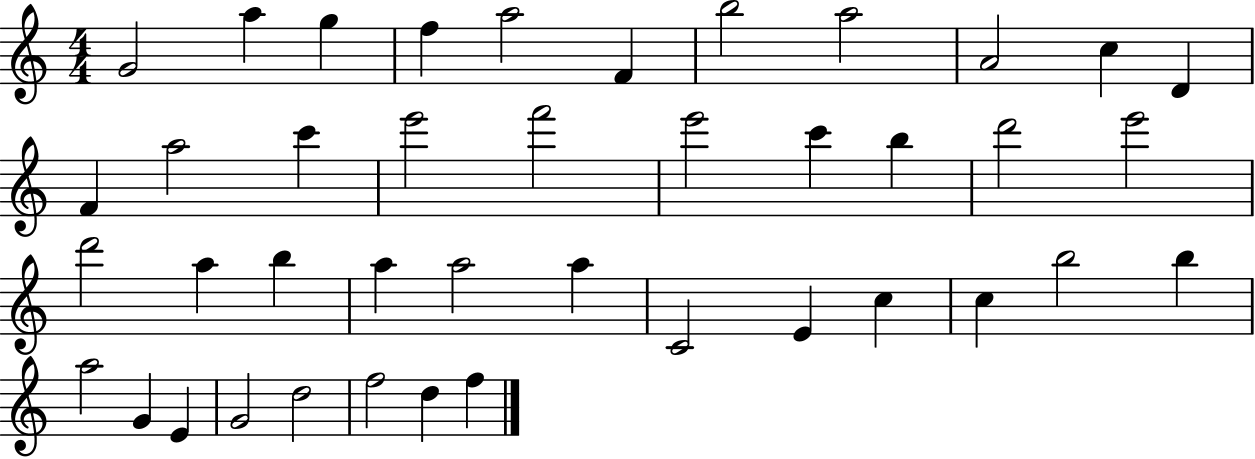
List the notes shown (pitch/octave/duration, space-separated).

G4/h A5/q G5/q F5/q A5/h F4/q B5/h A5/h A4/h C5/q D4/q F4/q A5/h C6/q E6/h F6/h E6/h C6/q B5/q D6/h E6/h D6/h A5/q B5/q A5/q A5/h A5/q C4/h E4/q C5/q C5/q B5/h B5/q A5/h G4/q E4/q G4/h D5/h F5/h D5/q F5/q